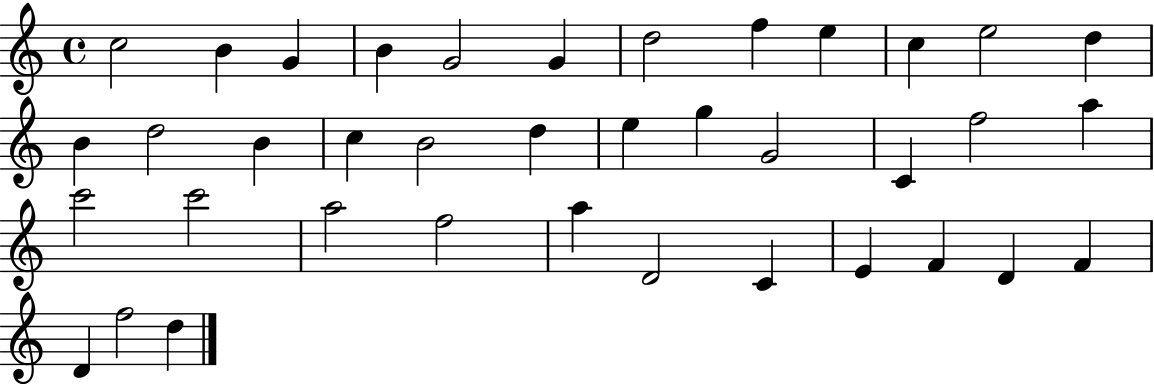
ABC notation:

X:1
T:
M:C
L:1/8
K:C
c4 B2 G2 | B2 G4 G2 | d4 f2 e2 | c2 e4 d2 |
B2 d4 B2 | c2 B4 d2 | e2 g2 G4 | C2 f4 a2 |
c'4 c'4 | a4 f4 | a2 D4 C2 | E2 F2 D2 F2 |
D2 f4 d2 |]